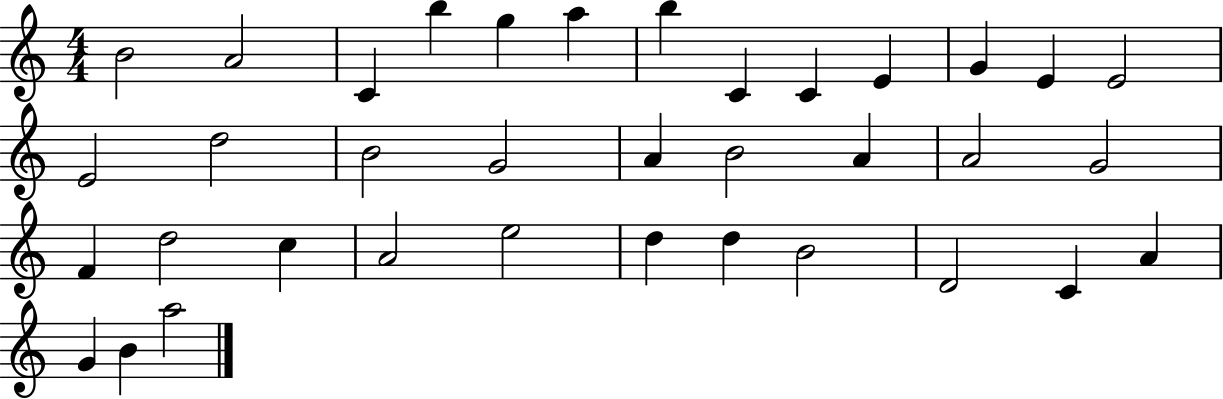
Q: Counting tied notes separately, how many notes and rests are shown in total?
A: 36